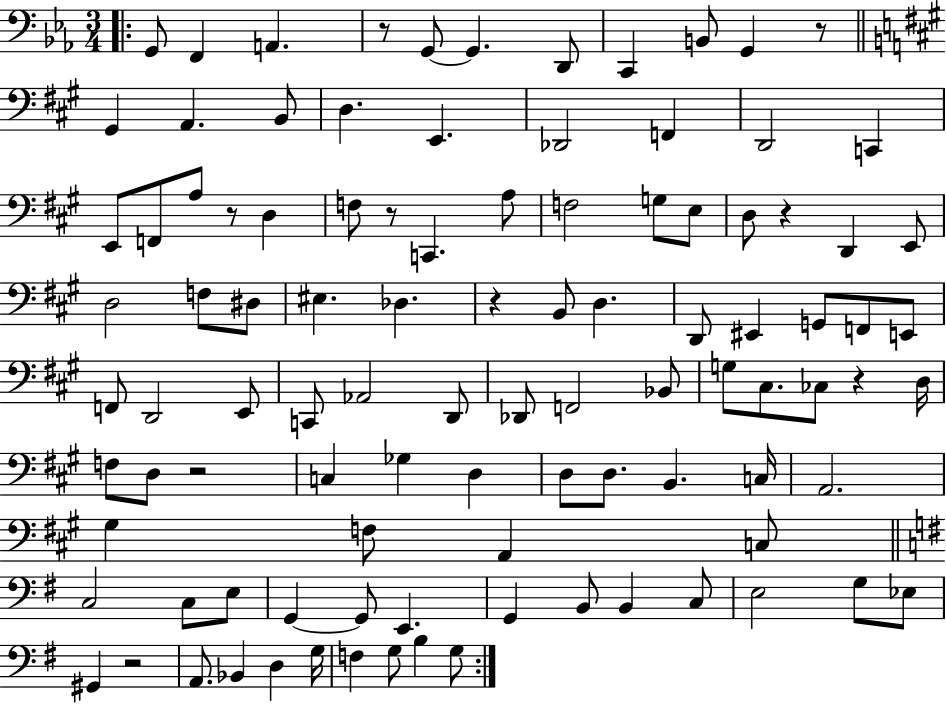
X:1
T:
M:3/4
L:1/8
K:Eb clef=bass
|: G,, F,,2 =A,,3 | z G,,- G,,3 D,, | C,,2 =B,, G,,2 z ||
K:A clef=bass
G,,2 A,,3 B,, | D,3 E,,3 | _D,,4 =F,,2 | D,,4 =C,,2 |
E,, =F,, A, z D,2 | =F, z =C,,3 A, | =F,4 =G, E, | D, z2 D,,2 E,, |
D,4 =F, ^D, | ^E,3 _D,3 | z2 B,, D,3 | D,, ^E,,2 =G,, =F,, =E,, |
=F,, D,,4 E,, | =C,, _A,,4 D,, | _D,, =F,,4 _B,, | =G, C,3/2 _C, z2 D,/2 |
=F, D, z4 | =C,2 _G,2 D,2 | D, D,3/2 B,,3 =C,/2 | A,,6 |
G,2 =F, A,,2 =C, ||
K:G clef=bass
C,4 C, E, | G,,2- G,, E,,3 | G,,2 B,, B,,2 C, | E,4 G, _E, |
^G,,2 z4 | A,,3/2 _B,,2 D,2 G,/2 | =F,2 G, B,2 G, :|